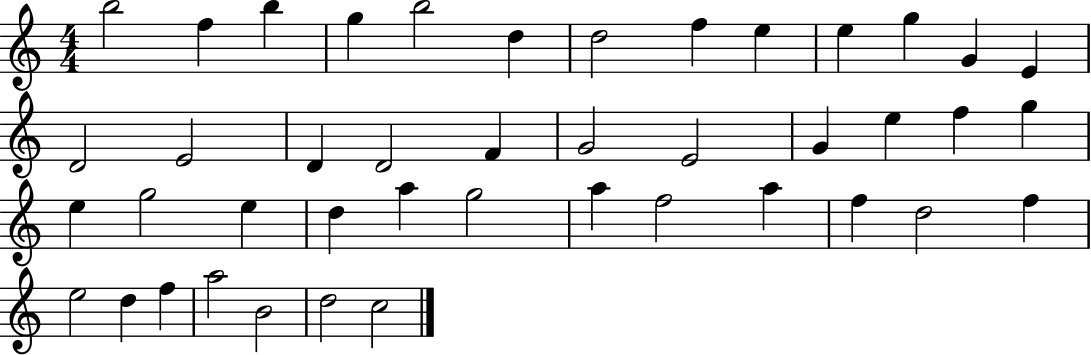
B5/h F5/q B5/q G5/q B5/h D5/q D5/h F5/q E5/q E5/q G5/q G4/q E4/q D4/h E4/h D4/q D4/h F4/q G4/h E4/h G4/q E5/q F5/q G5/q E5/q G5/h E5/q D5/q A5/q G5/h A5/q F5/h A5/q F5/q D5/h F5/q E5/h D5/q F5/q A5/h B4/h D5/h C5/h